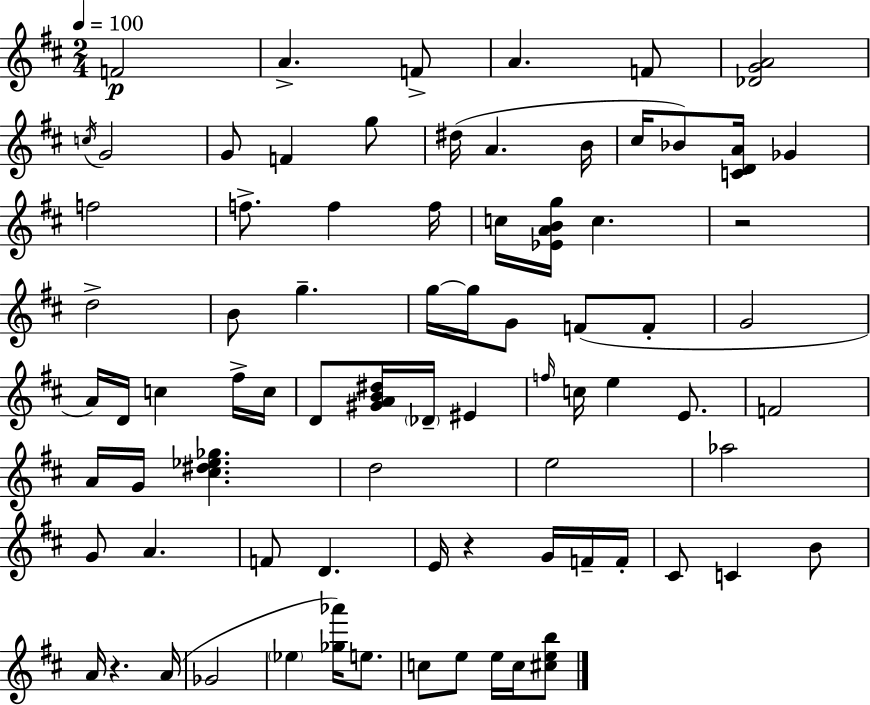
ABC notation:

X:1
T:
M:2/4
L:1/8
Q:1/4=100
K:D
!p!=F4 | !accent!A3 !accent!=F | A3 =F | [_DGA]4 |
{/=c/2} G4 | G =F2 g | (^d/2 A3 B/2 | c/2 _B) [=CDA]/2 _G2 |
=f4 | !accent!=f3/2 =f2 =f/2 | =c/2 [_EABg]/2 =c3 | z4 |
!accent!d4 | B !tenuto!g3 | g/2- g/2 G (=F .=F | G4 |
A/2) D/2 =c2 !accent!f/2 =c/2 | D [^GAB^d]/2 !tenuto!_D/2 ^E2 | {=f/2} =c/2 e2 E3/2 | =F4 |
A/2 G/2 [c^d_e_g]3 | d4 | e4 | _a4 |
G A3 | =F D3 | E/2 z2 G/2 !tenuto!=F/2 .=F/2 | C =C2 B |
A/2 z3 (A/2 | _G4 | _e2 [_g_a']/2) =e3/2 | =c e e/2 =c/2 [^ceb] |]